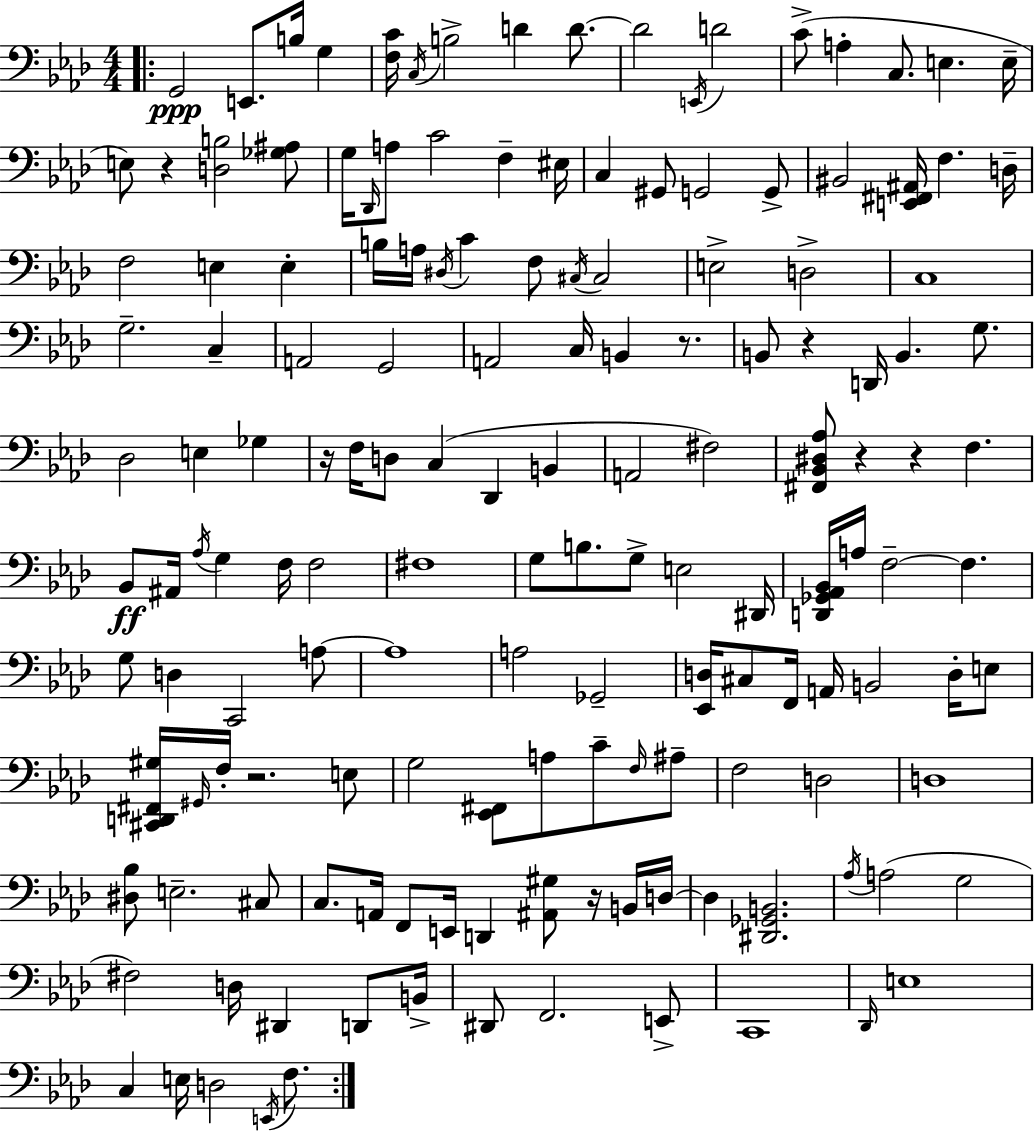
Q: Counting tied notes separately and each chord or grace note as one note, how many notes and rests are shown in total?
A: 153